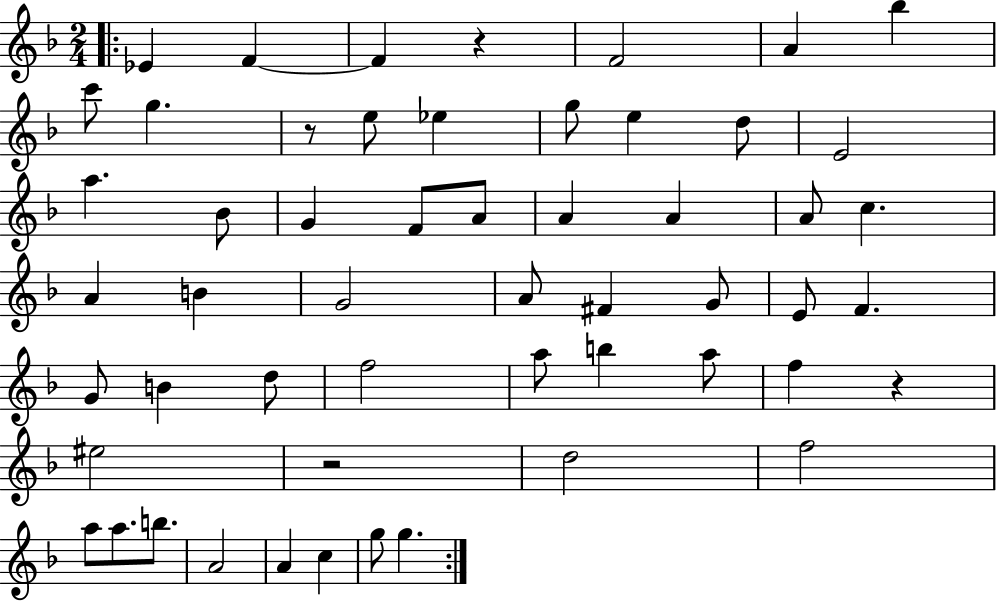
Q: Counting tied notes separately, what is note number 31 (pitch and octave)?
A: F4